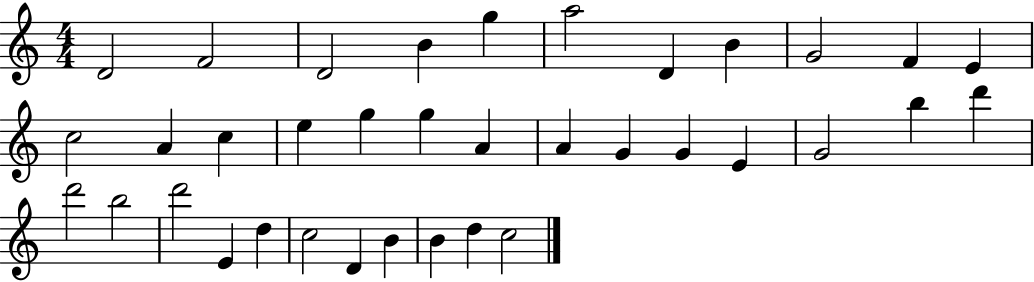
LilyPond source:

{
  \clef treble
  \numericTimeSignature
  \time 4/4
  \key c \major
  d'2 f'2 | d'2 b'4 g''4 | a''2 d'4 b'4 | g'2 f'4 e'4 | \break c''2 a'4 c''4 | e''4 g''4 g''4 a'4 | a'4 g'4 g'4 e'4 | g'2 b''4 d'''4 | \break d'''2 b''2 | d'''2 e'4 d''4 | c''2 d'4 b'4 | b'4 d''4 c''2 | \break \bar "|."
}